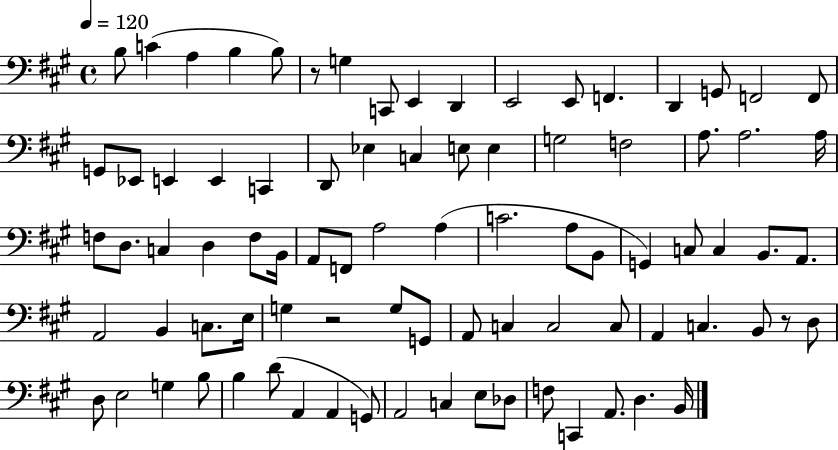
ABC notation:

X:1
T:
M:C
L:1/8
Q:1/4=120
K:A clef=bass
B, (=C2 A,2 B,2 B,) | z =G,2 =C,, E,,2 D,,2 | E,,4 E,, =F,,3 | D,,2 =G,, =F,,4 =F,, |
=G,, _E,, =E,,2 =E,,2 =C,,2 | D,, _E,2 =C,2 =E, =E,2 | =G,4 =F,4 | A,3/2 A,6 A,/2 |
=F, D,3/2 =C,2 D,2 =F, B,,/2 | A,, =F,, A,4 (A,2 | =C6 A, B,, | =G,,2) =C, =C,2 B,,3/2 A,,3/2 |
A,,4 B,,2 =C,3/2 E,/2 | =G,2 z4 =G, =G,, | A,, =C,2 =C,4 =C, | A,,2 =C,3 B,, z D, |
D, E,4 =G,2 B, | B,2 (D A,,2 A,,2 =G,,) | A,,4 =C,2 E, _D, | =F, =C,,2 A,,3/2 D,3 B,,/2 |]